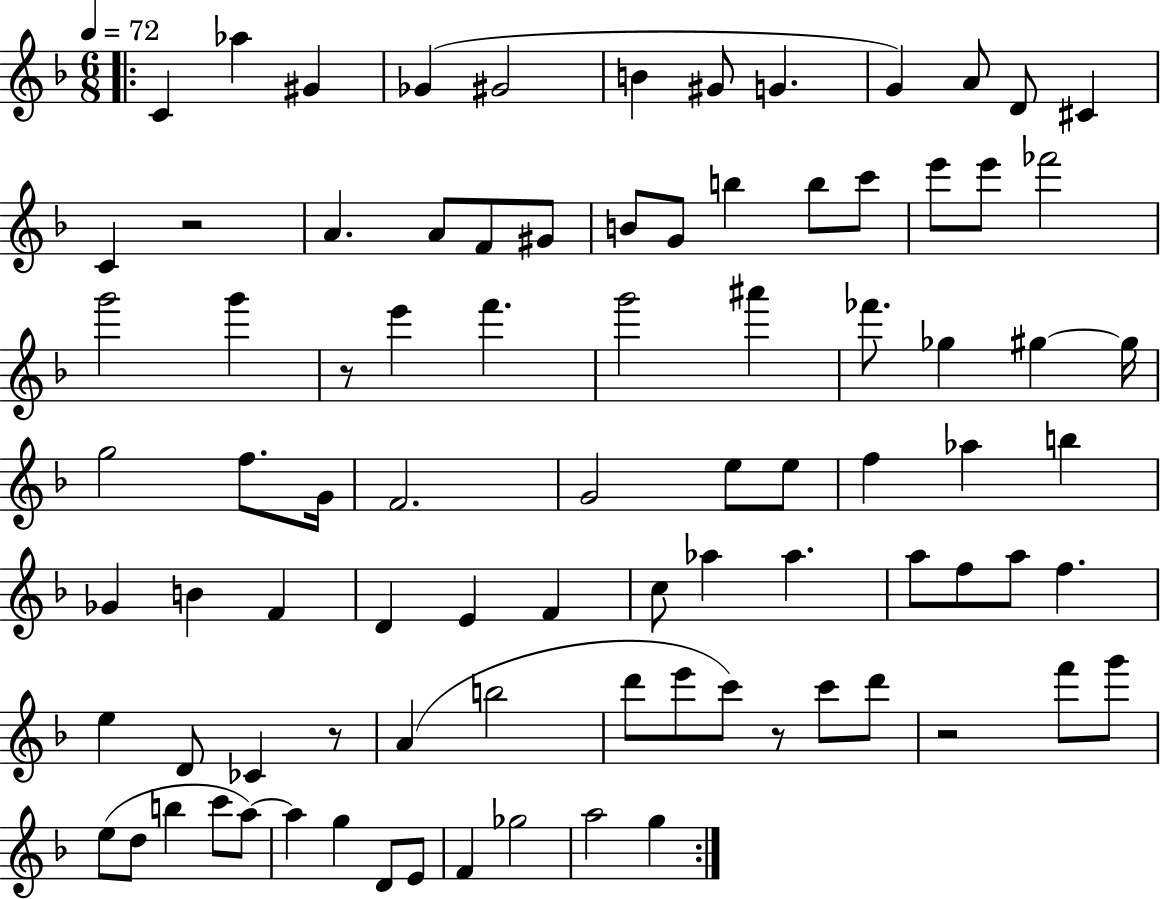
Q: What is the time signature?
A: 6/8